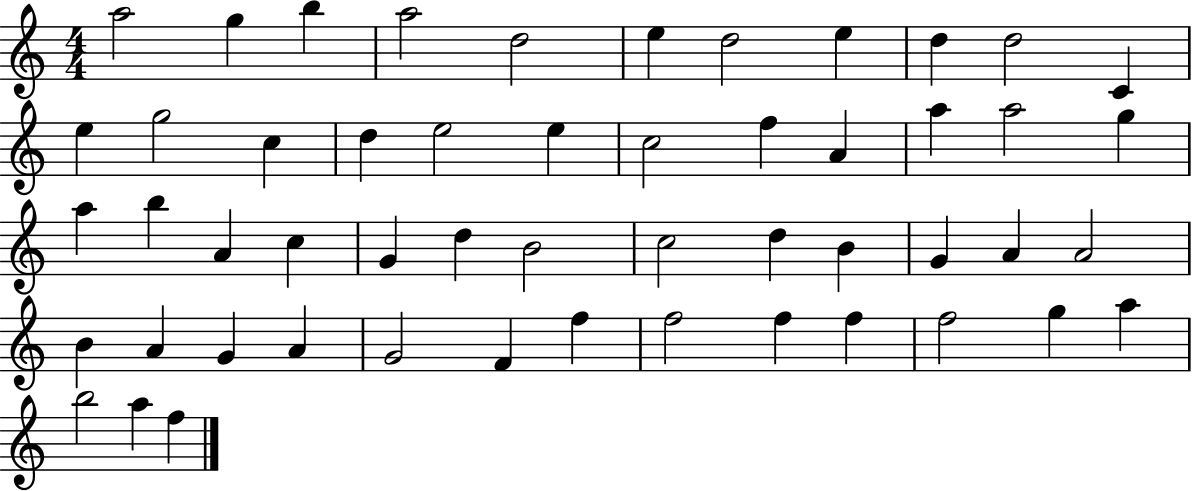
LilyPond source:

{
  \clef treble
  \numericTimeSignature
  \time 4/4
  \key c \major
  a''2 g''4 b''4 | a''2 d''2 | e''4 d''2 e''4 | d''4 d''2 c'4 | \break e''4 g''2 c''4 | d''4 e''2 e''4 | c''2 f''4 a'4 | a''4 a''2 g''4 | \break a''4 b''4 a'4 c''4 | g'4 d''4 b'2 | c''2 d''4 b'4 | g'4 a'4 a'2 | \break b'4 a'4 g'4 a'4 | g'2 f'4 f''4 | f''2 f''4 f''4 | f''2 g''4 a''4 | \break b''2 a''4 f''4 | \bar "|."
}